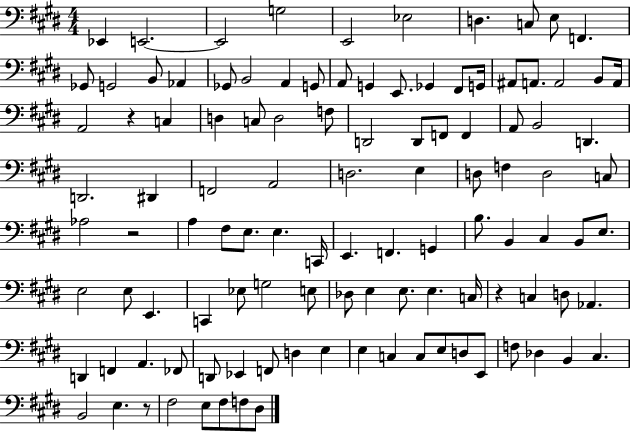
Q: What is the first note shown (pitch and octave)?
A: Eb2